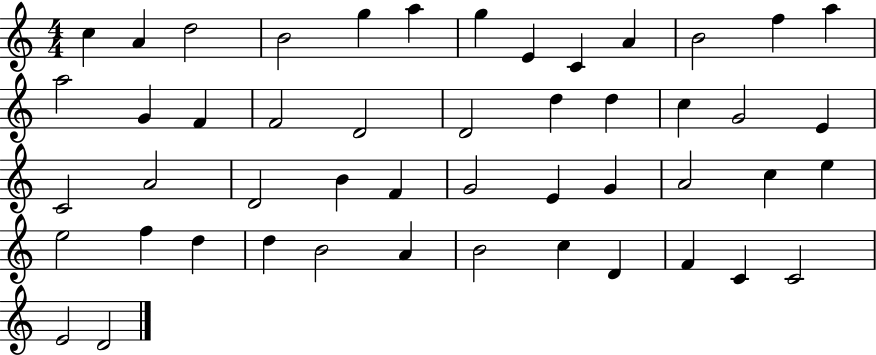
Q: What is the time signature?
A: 4/4